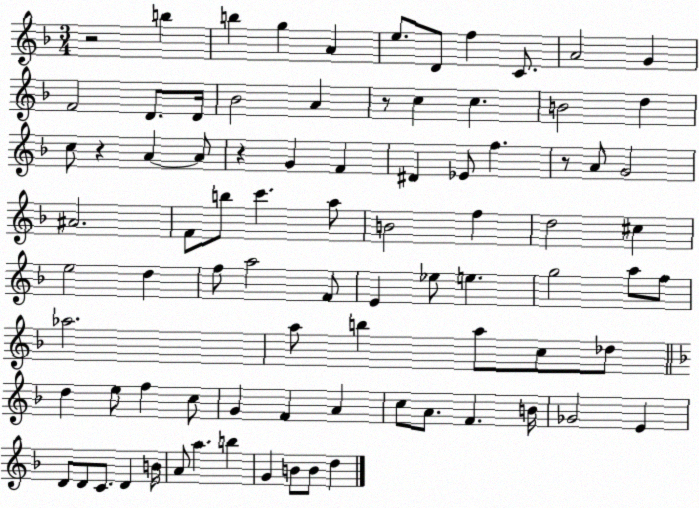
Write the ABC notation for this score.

X:1
T:
M:3/4
L:1/8
K:F
z4 =b2 | =b2 g2 A2 | e3/2 D f2 C3/2 | A4 G2 |
F4 D3/2 D/2 | B4 A2 | z c2 c3 | =B4 d2 |
c z2 A2- A | z2 G2 F2 | ^D2 _E f3 | z A G4 |
^A6 | F =b c'3 a | =B4 f2 | d4 ^c2 |
e4 d2 | f a4 F | E2 _e =e3 | g4 a f |
_a6 | a =b2 a c _d ||
K:Dm
d2 e f2 c | G2 F2 A2 | c A3/2 F3 =B/2 | _G4 E2 |
D D C3/2 D2 =B/2 | A a3 =b2 | G2 =B =B d2 |]